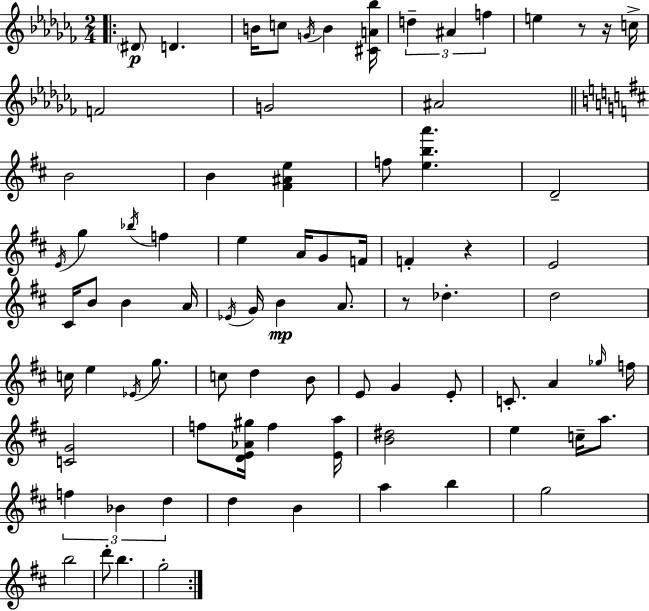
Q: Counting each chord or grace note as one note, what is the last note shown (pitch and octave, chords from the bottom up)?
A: G5